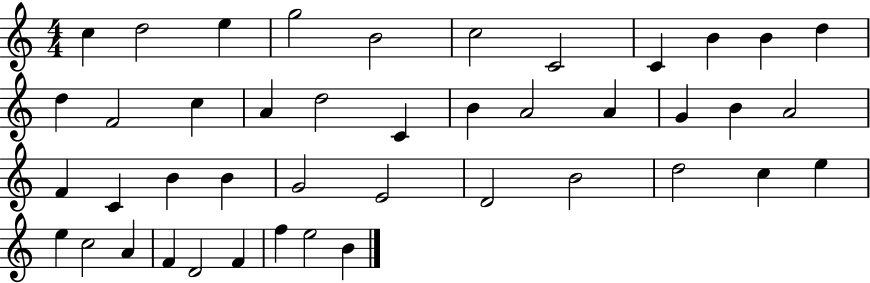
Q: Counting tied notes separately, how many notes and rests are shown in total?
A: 43